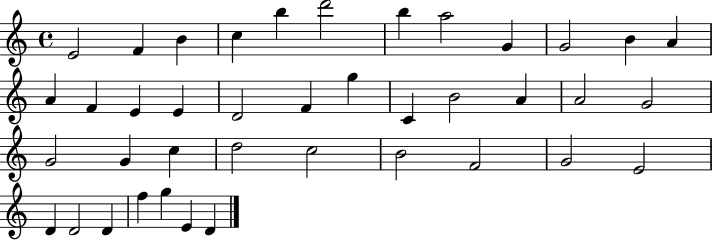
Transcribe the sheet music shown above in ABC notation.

X:1
T:
M:C
L:1/8
K:C
E4 F2 B2 | c2 b2 d'4 | b2 a4 G2 | G4 B2 A2 |
A2 F2 E2 E2 | D4 F2 g2 | C2 B4 A2 | A4 G4 |
G4 G2 c2 | d4 c4 | B4 F4 | G4 E4 |
D2 D4 D2 | f2 g2 E2 D2 |]